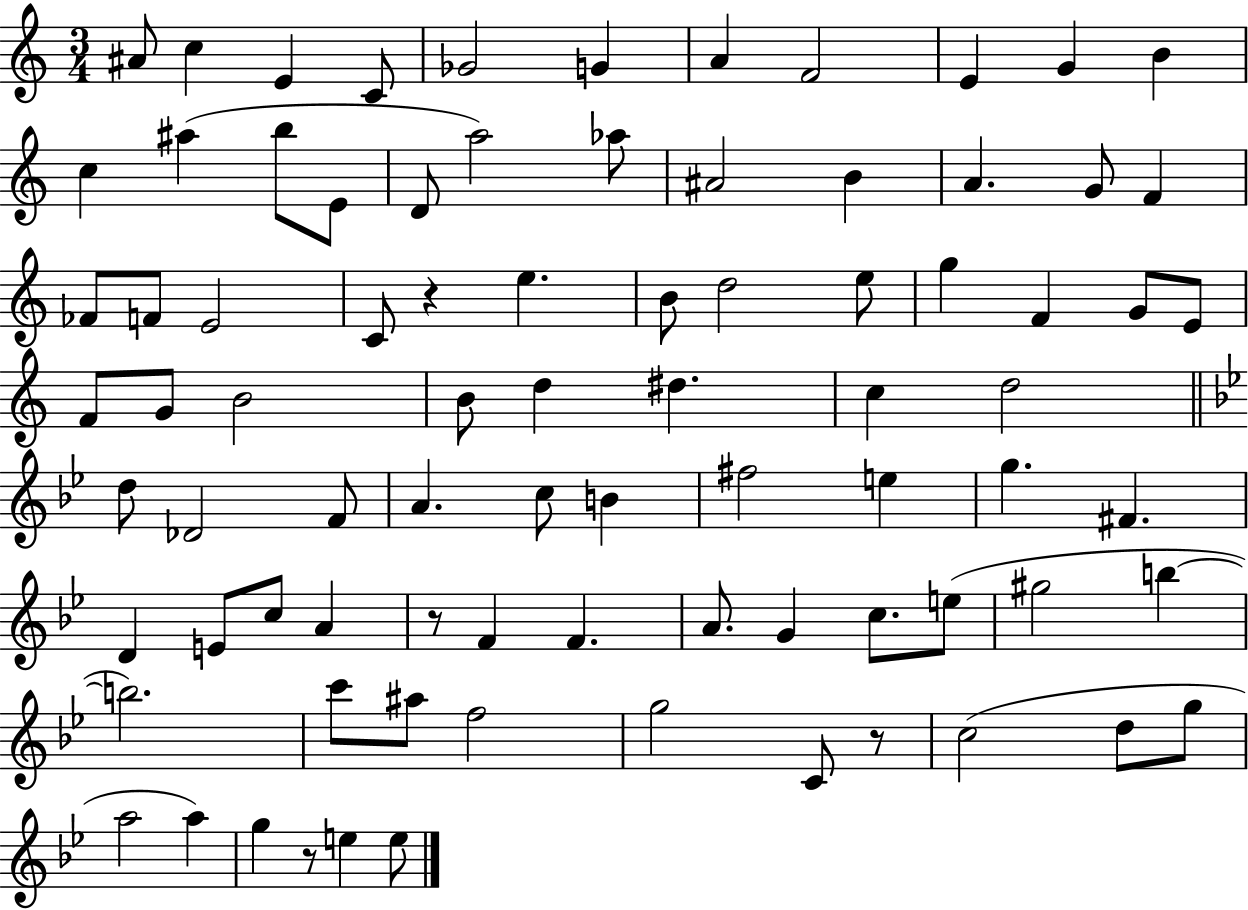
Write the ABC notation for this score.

X:1
T:
M:3/4
L:1/8
K:C
^A c2 E2 C | _G4 =G2 | A2 F4 | E2 G2 B2 |
c2 (^a2 b E | D a4) _a | ^A4 B2 | A3 G F2 |
_F =F E4 | C z2 e3 | B d4 e | g2 F2 G E |
F G B4 | B d2 ^d3 | c2 d4 ||
K:Gm
d _D4 F | A3 c =B2 | ^f4 =e2 | g3 ^F3 |
D2 =E c A2 | z F2 F3 | A3/2 G2 c3/2 (=e | ^g4 =b2- |
=b6) | c' ^a f4 | g4 C z | (c4 d g |
a4 a2) | g2 z =e2 =e |]